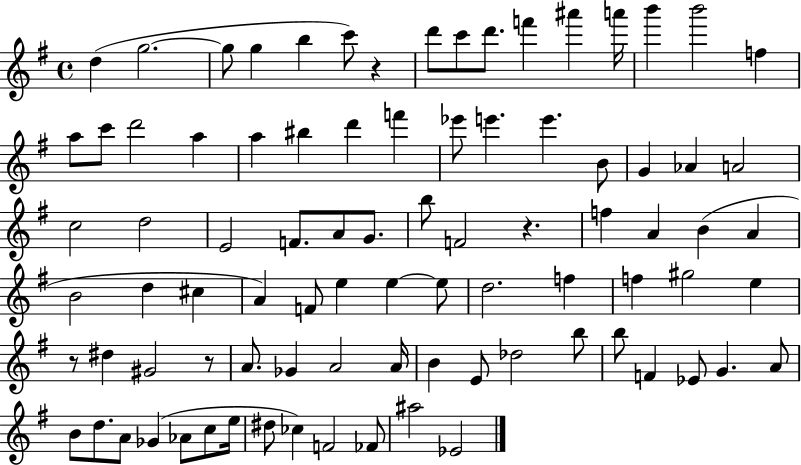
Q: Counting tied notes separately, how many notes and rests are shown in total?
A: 87